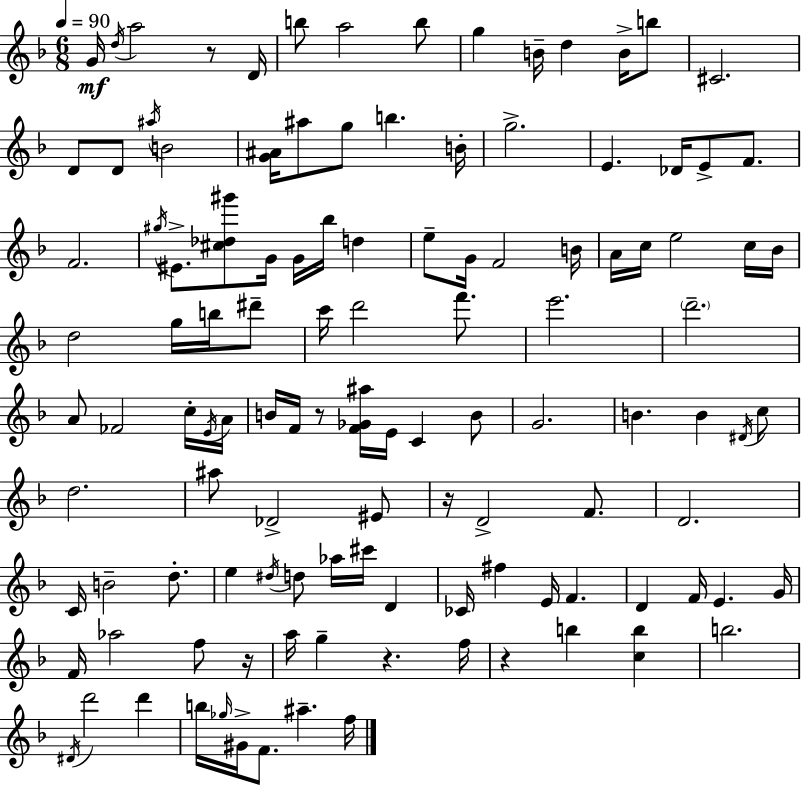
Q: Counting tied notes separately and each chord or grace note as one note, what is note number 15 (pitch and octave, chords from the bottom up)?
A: D4